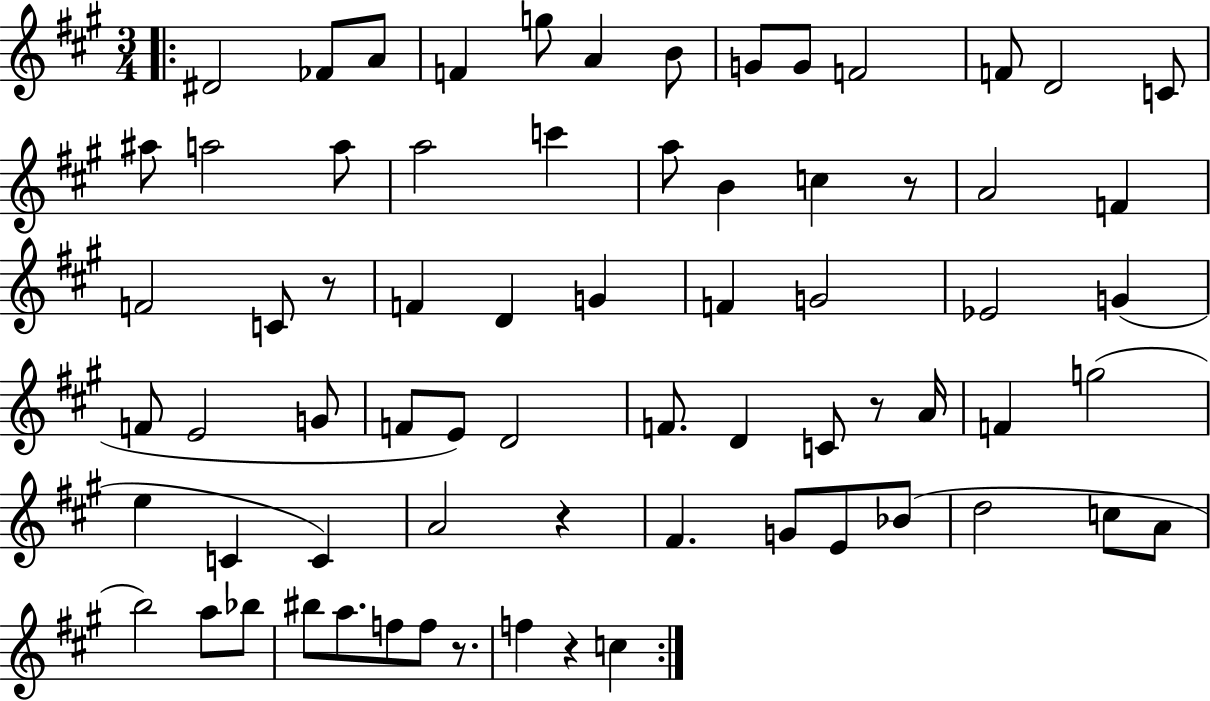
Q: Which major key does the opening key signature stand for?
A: A major